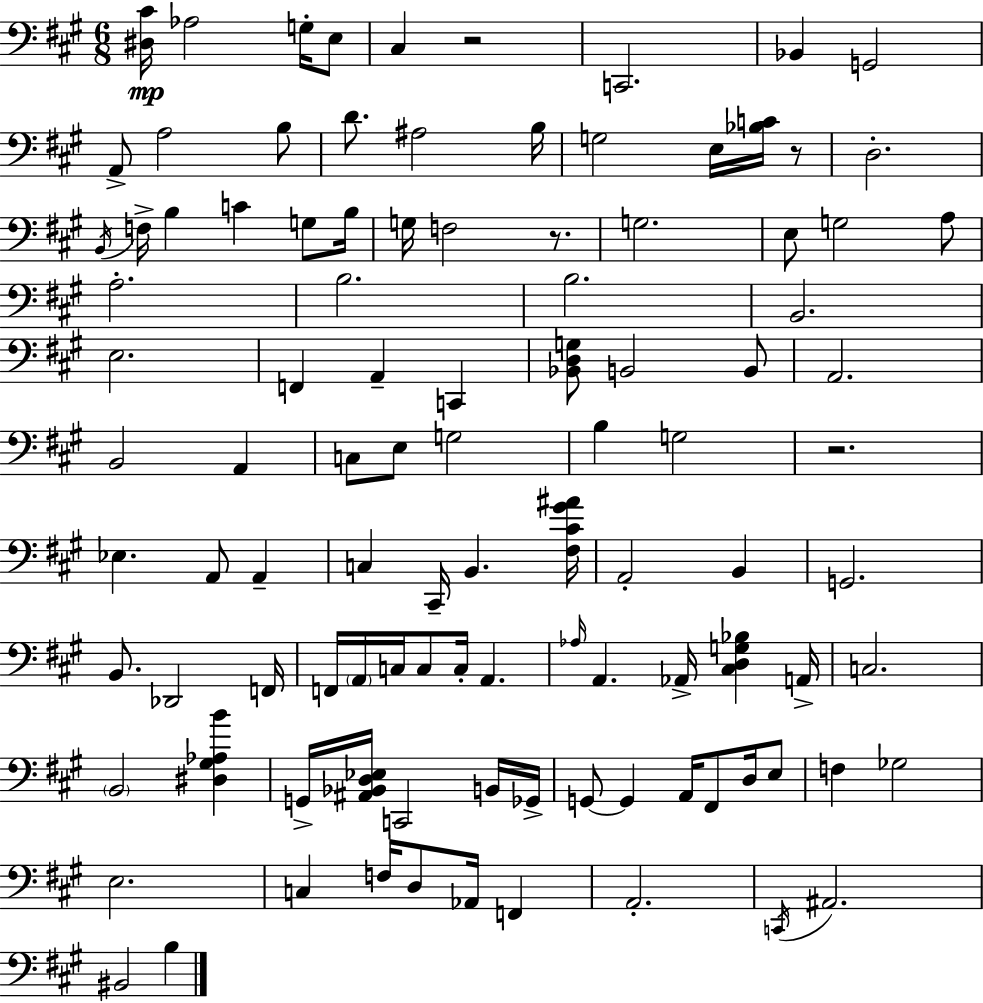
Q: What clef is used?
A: bass